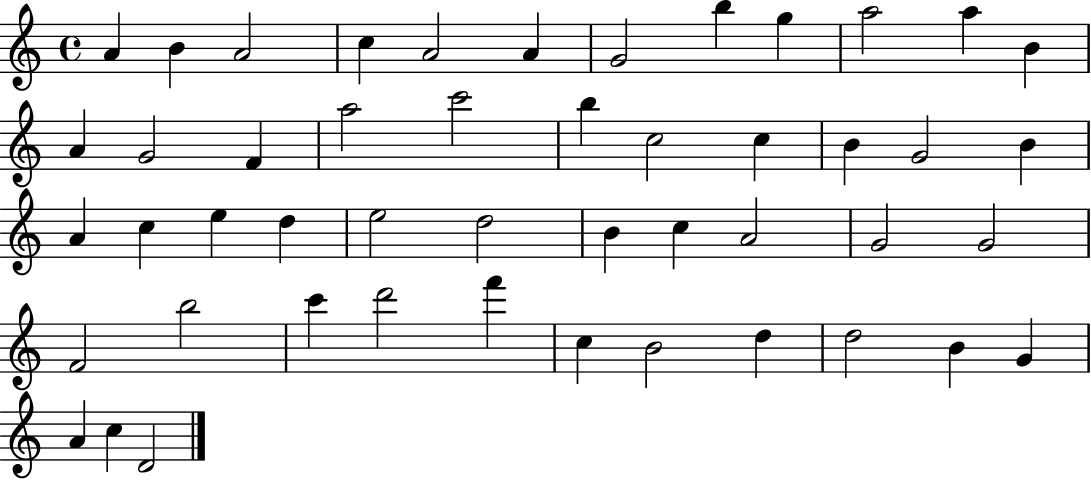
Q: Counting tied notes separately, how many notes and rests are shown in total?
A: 48